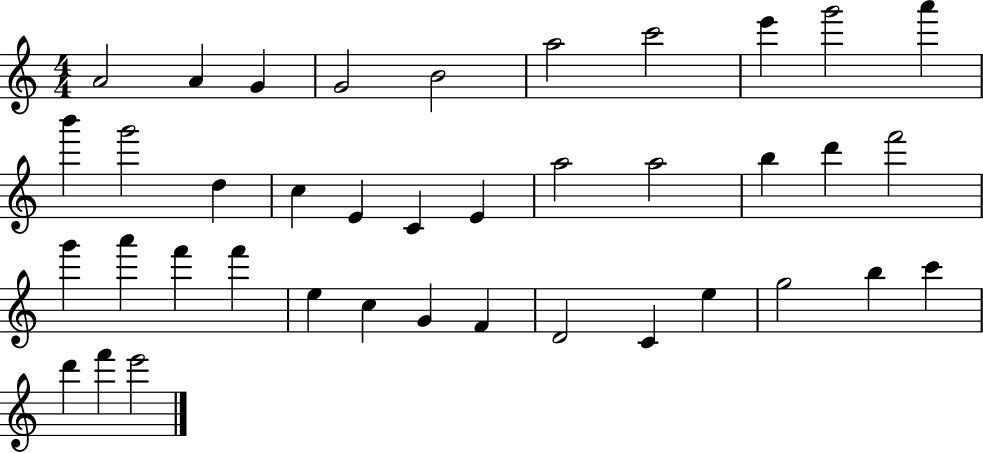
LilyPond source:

{
  \clef treble
  \numericTimeSignature
  \time 4/4
  \key c \major
  a'2 a'4 g'4 | g'2 b'2 | a''2 c'''2 | e'''4 g'''2 a'''4 | \break b'''4 g'''2 d''4 | c''4 e'4 c'4 e'4 | a''2 a''2 | b''4 d'''4 f'''2 | \break g'''4 a'''4 f'''4 f'''4 | e''4 c''4 g'4 f'4 | d'2 c'4 e''4 | g''2 b''4 c'''4 | \break d'''4 f'''4 e'''2 | \bar "|."
}